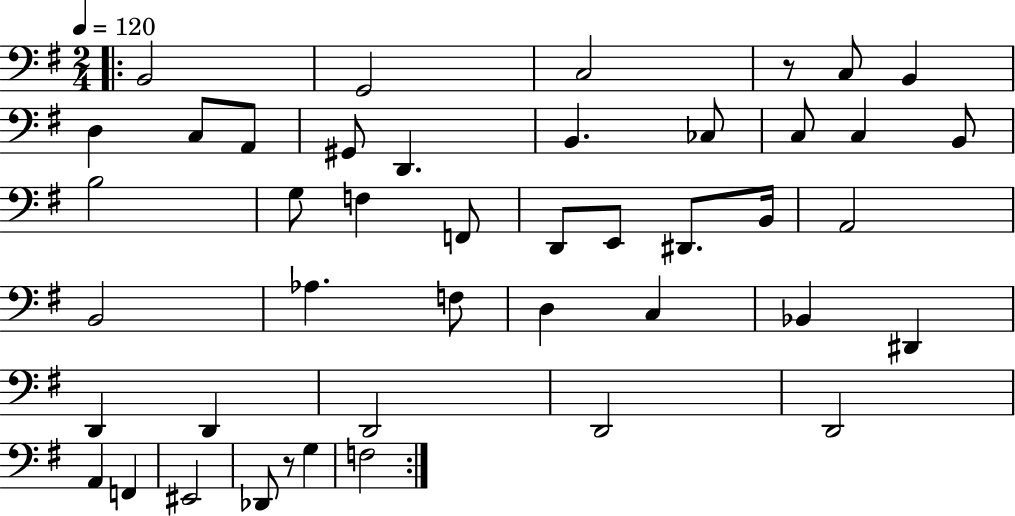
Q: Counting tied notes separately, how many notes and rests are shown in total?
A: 44